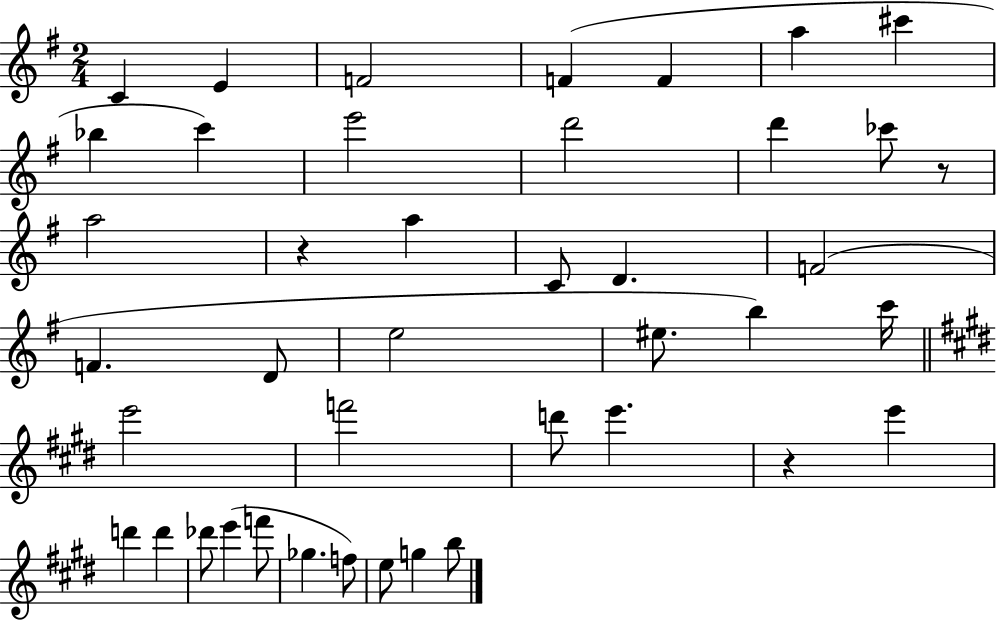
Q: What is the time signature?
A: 2/4